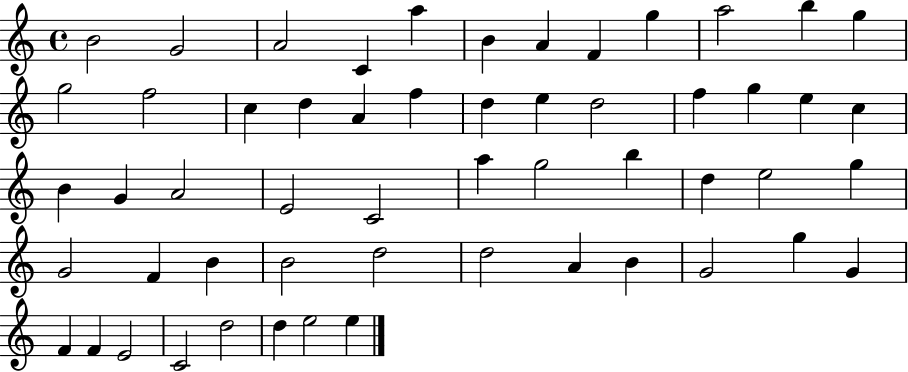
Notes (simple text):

B4/h G4/h A4/h C4/q A5/q B4/q A4/q F4/q G5/q A5/h B5/q G5/q G5/h F5/h C5/q D5/q A4/q F5/q D5/q E5/q D5/h F5/q G5/q E5/q C5/q B4/q G4/q A4/h E4/h C4/h A5/q G5/h B5/q D5/q E5/h G5/q G4/h F4/q B4/q B4/h D5/h D5/h A4/q B4/q G4/h G5/q G4/q F4/q F4/q E4/h C4/h D5/h D5/q E5/h E5/q